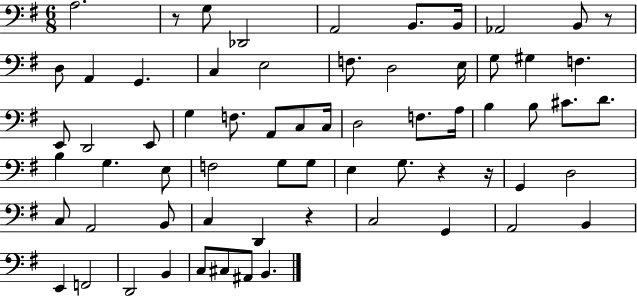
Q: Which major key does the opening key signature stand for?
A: G major